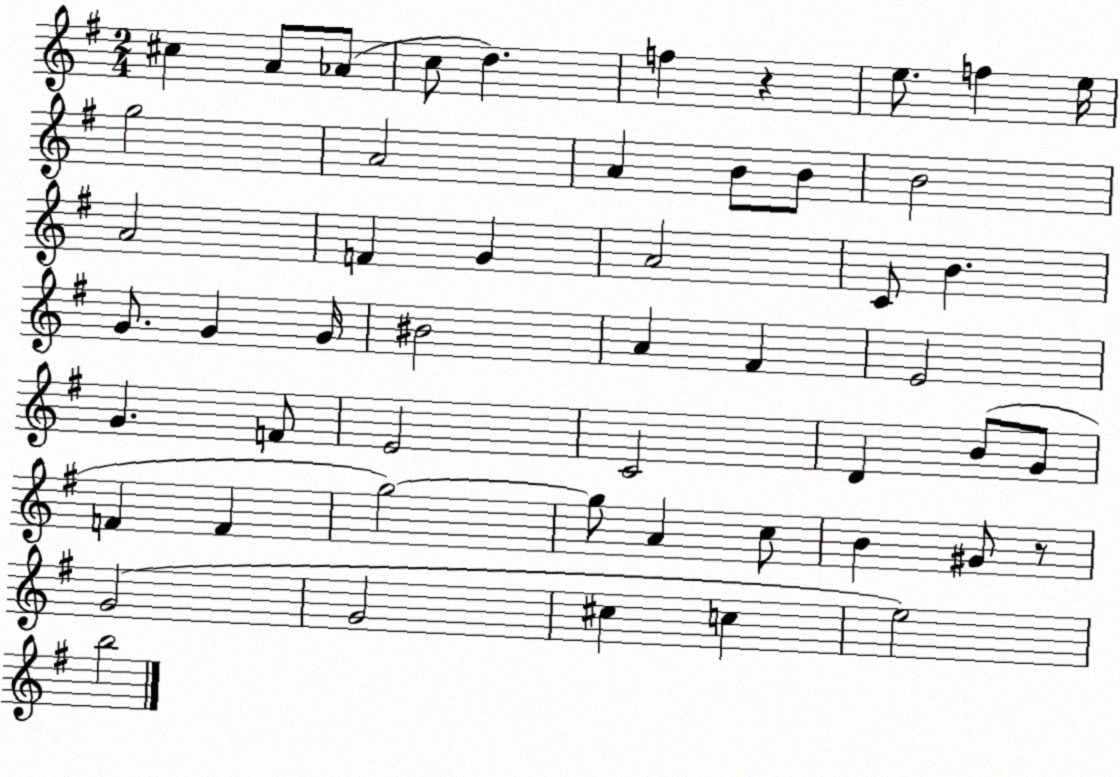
X:1
T:
M:2/4
L:1/8
K:G
^c2 A (_A | c d3) | =f2 z2 | e3/2 =f2 e/2 |
g4 | A4 | A2 B B | B4 |
A4 | =F2 G2 | A4 | C B3 |
G3/2 G2 G/2 | ^B4 | A2 F2 | E4 |
G3 =F | E4 | C4 | D2 (B G |
=F2 =F2 | g4-) | g A2 c | B2 ^G z |
(G4 | G4 | ^c2 =c2 | e4) |
b4 |]